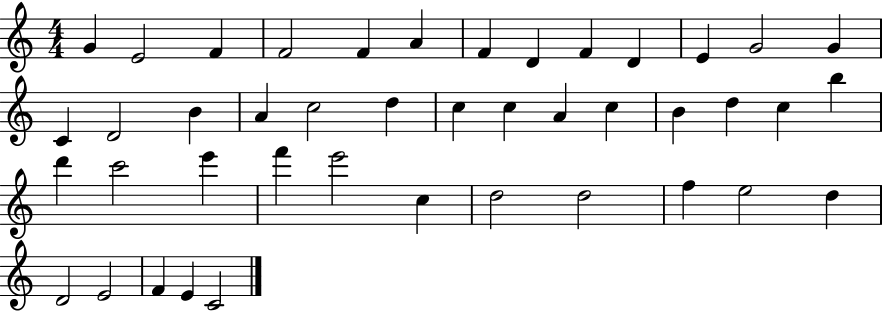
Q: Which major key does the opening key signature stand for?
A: C major